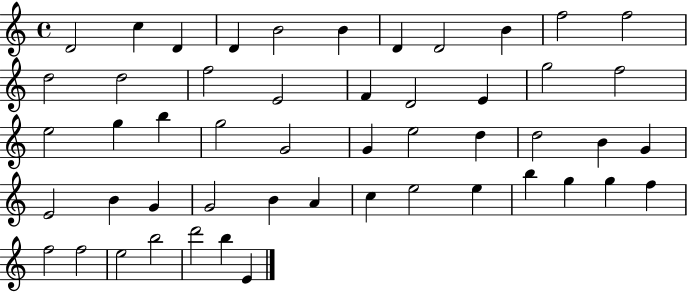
{
  \clef treble
  \time 4/4
  \defaultTimeSignature
  \key c \major
  d'2 c''4 d'4 | d'4 b'2 b'4 | d'4 d'2 b'4 | f''2 f''2 | \break d''2 d''2 | f''2 e'2 | f'4 d'2 e'4 | g''2 f''2 | \break e''2 g''4 b''4 | g''2 g'2 | g'4 e''2 d''4 | d''2 b'4 g'4 | \break e'2 b'4 g'4 | g'2 b'4 a'4 | c''4 e''2 e''4 | b''4 g''4 g''4 f''4 | \break f''2 f''2 | e''2 b''2 | d'''2 b''4 e'4 | \bar "|."
}